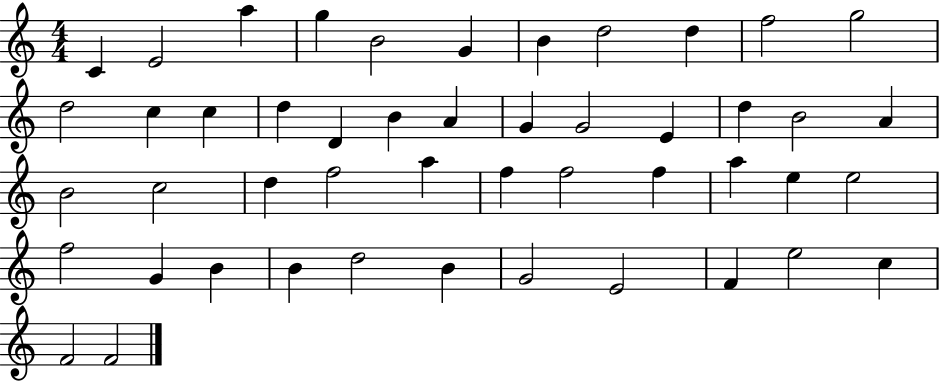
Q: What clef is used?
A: treble